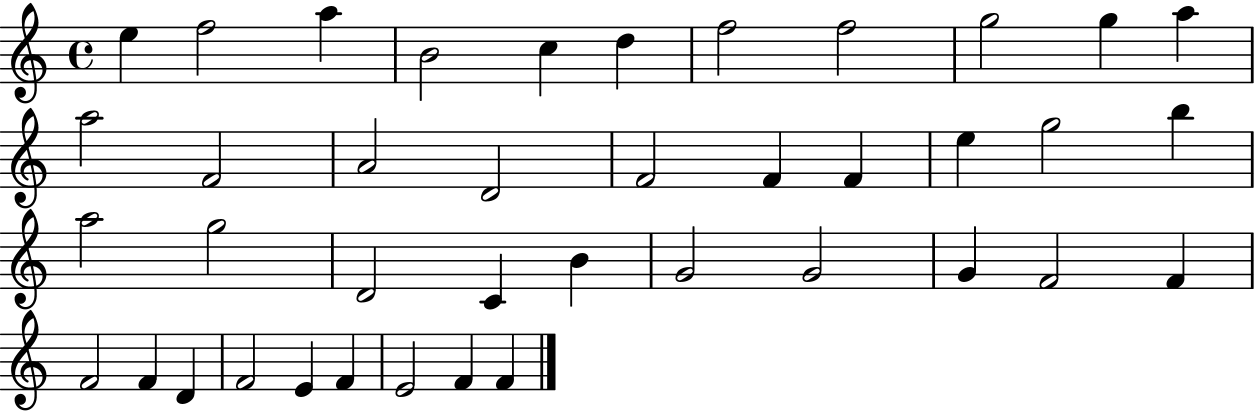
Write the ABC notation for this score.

X:1
T:
M:C
L:1/8
K:C
e2 f4 a2 | B4 c2 d2 | f4 f4 | g4 g2 a2 |
a4 F4 | A4 D4 | F4 F2 F2 | e2 g4 b2 |
a4 g4 | D4 C2 B2 | G4 G4 | G2 F4 F2 |
F4 F2 D2 | F4 E2 F2 | E4 F2 F2 |]